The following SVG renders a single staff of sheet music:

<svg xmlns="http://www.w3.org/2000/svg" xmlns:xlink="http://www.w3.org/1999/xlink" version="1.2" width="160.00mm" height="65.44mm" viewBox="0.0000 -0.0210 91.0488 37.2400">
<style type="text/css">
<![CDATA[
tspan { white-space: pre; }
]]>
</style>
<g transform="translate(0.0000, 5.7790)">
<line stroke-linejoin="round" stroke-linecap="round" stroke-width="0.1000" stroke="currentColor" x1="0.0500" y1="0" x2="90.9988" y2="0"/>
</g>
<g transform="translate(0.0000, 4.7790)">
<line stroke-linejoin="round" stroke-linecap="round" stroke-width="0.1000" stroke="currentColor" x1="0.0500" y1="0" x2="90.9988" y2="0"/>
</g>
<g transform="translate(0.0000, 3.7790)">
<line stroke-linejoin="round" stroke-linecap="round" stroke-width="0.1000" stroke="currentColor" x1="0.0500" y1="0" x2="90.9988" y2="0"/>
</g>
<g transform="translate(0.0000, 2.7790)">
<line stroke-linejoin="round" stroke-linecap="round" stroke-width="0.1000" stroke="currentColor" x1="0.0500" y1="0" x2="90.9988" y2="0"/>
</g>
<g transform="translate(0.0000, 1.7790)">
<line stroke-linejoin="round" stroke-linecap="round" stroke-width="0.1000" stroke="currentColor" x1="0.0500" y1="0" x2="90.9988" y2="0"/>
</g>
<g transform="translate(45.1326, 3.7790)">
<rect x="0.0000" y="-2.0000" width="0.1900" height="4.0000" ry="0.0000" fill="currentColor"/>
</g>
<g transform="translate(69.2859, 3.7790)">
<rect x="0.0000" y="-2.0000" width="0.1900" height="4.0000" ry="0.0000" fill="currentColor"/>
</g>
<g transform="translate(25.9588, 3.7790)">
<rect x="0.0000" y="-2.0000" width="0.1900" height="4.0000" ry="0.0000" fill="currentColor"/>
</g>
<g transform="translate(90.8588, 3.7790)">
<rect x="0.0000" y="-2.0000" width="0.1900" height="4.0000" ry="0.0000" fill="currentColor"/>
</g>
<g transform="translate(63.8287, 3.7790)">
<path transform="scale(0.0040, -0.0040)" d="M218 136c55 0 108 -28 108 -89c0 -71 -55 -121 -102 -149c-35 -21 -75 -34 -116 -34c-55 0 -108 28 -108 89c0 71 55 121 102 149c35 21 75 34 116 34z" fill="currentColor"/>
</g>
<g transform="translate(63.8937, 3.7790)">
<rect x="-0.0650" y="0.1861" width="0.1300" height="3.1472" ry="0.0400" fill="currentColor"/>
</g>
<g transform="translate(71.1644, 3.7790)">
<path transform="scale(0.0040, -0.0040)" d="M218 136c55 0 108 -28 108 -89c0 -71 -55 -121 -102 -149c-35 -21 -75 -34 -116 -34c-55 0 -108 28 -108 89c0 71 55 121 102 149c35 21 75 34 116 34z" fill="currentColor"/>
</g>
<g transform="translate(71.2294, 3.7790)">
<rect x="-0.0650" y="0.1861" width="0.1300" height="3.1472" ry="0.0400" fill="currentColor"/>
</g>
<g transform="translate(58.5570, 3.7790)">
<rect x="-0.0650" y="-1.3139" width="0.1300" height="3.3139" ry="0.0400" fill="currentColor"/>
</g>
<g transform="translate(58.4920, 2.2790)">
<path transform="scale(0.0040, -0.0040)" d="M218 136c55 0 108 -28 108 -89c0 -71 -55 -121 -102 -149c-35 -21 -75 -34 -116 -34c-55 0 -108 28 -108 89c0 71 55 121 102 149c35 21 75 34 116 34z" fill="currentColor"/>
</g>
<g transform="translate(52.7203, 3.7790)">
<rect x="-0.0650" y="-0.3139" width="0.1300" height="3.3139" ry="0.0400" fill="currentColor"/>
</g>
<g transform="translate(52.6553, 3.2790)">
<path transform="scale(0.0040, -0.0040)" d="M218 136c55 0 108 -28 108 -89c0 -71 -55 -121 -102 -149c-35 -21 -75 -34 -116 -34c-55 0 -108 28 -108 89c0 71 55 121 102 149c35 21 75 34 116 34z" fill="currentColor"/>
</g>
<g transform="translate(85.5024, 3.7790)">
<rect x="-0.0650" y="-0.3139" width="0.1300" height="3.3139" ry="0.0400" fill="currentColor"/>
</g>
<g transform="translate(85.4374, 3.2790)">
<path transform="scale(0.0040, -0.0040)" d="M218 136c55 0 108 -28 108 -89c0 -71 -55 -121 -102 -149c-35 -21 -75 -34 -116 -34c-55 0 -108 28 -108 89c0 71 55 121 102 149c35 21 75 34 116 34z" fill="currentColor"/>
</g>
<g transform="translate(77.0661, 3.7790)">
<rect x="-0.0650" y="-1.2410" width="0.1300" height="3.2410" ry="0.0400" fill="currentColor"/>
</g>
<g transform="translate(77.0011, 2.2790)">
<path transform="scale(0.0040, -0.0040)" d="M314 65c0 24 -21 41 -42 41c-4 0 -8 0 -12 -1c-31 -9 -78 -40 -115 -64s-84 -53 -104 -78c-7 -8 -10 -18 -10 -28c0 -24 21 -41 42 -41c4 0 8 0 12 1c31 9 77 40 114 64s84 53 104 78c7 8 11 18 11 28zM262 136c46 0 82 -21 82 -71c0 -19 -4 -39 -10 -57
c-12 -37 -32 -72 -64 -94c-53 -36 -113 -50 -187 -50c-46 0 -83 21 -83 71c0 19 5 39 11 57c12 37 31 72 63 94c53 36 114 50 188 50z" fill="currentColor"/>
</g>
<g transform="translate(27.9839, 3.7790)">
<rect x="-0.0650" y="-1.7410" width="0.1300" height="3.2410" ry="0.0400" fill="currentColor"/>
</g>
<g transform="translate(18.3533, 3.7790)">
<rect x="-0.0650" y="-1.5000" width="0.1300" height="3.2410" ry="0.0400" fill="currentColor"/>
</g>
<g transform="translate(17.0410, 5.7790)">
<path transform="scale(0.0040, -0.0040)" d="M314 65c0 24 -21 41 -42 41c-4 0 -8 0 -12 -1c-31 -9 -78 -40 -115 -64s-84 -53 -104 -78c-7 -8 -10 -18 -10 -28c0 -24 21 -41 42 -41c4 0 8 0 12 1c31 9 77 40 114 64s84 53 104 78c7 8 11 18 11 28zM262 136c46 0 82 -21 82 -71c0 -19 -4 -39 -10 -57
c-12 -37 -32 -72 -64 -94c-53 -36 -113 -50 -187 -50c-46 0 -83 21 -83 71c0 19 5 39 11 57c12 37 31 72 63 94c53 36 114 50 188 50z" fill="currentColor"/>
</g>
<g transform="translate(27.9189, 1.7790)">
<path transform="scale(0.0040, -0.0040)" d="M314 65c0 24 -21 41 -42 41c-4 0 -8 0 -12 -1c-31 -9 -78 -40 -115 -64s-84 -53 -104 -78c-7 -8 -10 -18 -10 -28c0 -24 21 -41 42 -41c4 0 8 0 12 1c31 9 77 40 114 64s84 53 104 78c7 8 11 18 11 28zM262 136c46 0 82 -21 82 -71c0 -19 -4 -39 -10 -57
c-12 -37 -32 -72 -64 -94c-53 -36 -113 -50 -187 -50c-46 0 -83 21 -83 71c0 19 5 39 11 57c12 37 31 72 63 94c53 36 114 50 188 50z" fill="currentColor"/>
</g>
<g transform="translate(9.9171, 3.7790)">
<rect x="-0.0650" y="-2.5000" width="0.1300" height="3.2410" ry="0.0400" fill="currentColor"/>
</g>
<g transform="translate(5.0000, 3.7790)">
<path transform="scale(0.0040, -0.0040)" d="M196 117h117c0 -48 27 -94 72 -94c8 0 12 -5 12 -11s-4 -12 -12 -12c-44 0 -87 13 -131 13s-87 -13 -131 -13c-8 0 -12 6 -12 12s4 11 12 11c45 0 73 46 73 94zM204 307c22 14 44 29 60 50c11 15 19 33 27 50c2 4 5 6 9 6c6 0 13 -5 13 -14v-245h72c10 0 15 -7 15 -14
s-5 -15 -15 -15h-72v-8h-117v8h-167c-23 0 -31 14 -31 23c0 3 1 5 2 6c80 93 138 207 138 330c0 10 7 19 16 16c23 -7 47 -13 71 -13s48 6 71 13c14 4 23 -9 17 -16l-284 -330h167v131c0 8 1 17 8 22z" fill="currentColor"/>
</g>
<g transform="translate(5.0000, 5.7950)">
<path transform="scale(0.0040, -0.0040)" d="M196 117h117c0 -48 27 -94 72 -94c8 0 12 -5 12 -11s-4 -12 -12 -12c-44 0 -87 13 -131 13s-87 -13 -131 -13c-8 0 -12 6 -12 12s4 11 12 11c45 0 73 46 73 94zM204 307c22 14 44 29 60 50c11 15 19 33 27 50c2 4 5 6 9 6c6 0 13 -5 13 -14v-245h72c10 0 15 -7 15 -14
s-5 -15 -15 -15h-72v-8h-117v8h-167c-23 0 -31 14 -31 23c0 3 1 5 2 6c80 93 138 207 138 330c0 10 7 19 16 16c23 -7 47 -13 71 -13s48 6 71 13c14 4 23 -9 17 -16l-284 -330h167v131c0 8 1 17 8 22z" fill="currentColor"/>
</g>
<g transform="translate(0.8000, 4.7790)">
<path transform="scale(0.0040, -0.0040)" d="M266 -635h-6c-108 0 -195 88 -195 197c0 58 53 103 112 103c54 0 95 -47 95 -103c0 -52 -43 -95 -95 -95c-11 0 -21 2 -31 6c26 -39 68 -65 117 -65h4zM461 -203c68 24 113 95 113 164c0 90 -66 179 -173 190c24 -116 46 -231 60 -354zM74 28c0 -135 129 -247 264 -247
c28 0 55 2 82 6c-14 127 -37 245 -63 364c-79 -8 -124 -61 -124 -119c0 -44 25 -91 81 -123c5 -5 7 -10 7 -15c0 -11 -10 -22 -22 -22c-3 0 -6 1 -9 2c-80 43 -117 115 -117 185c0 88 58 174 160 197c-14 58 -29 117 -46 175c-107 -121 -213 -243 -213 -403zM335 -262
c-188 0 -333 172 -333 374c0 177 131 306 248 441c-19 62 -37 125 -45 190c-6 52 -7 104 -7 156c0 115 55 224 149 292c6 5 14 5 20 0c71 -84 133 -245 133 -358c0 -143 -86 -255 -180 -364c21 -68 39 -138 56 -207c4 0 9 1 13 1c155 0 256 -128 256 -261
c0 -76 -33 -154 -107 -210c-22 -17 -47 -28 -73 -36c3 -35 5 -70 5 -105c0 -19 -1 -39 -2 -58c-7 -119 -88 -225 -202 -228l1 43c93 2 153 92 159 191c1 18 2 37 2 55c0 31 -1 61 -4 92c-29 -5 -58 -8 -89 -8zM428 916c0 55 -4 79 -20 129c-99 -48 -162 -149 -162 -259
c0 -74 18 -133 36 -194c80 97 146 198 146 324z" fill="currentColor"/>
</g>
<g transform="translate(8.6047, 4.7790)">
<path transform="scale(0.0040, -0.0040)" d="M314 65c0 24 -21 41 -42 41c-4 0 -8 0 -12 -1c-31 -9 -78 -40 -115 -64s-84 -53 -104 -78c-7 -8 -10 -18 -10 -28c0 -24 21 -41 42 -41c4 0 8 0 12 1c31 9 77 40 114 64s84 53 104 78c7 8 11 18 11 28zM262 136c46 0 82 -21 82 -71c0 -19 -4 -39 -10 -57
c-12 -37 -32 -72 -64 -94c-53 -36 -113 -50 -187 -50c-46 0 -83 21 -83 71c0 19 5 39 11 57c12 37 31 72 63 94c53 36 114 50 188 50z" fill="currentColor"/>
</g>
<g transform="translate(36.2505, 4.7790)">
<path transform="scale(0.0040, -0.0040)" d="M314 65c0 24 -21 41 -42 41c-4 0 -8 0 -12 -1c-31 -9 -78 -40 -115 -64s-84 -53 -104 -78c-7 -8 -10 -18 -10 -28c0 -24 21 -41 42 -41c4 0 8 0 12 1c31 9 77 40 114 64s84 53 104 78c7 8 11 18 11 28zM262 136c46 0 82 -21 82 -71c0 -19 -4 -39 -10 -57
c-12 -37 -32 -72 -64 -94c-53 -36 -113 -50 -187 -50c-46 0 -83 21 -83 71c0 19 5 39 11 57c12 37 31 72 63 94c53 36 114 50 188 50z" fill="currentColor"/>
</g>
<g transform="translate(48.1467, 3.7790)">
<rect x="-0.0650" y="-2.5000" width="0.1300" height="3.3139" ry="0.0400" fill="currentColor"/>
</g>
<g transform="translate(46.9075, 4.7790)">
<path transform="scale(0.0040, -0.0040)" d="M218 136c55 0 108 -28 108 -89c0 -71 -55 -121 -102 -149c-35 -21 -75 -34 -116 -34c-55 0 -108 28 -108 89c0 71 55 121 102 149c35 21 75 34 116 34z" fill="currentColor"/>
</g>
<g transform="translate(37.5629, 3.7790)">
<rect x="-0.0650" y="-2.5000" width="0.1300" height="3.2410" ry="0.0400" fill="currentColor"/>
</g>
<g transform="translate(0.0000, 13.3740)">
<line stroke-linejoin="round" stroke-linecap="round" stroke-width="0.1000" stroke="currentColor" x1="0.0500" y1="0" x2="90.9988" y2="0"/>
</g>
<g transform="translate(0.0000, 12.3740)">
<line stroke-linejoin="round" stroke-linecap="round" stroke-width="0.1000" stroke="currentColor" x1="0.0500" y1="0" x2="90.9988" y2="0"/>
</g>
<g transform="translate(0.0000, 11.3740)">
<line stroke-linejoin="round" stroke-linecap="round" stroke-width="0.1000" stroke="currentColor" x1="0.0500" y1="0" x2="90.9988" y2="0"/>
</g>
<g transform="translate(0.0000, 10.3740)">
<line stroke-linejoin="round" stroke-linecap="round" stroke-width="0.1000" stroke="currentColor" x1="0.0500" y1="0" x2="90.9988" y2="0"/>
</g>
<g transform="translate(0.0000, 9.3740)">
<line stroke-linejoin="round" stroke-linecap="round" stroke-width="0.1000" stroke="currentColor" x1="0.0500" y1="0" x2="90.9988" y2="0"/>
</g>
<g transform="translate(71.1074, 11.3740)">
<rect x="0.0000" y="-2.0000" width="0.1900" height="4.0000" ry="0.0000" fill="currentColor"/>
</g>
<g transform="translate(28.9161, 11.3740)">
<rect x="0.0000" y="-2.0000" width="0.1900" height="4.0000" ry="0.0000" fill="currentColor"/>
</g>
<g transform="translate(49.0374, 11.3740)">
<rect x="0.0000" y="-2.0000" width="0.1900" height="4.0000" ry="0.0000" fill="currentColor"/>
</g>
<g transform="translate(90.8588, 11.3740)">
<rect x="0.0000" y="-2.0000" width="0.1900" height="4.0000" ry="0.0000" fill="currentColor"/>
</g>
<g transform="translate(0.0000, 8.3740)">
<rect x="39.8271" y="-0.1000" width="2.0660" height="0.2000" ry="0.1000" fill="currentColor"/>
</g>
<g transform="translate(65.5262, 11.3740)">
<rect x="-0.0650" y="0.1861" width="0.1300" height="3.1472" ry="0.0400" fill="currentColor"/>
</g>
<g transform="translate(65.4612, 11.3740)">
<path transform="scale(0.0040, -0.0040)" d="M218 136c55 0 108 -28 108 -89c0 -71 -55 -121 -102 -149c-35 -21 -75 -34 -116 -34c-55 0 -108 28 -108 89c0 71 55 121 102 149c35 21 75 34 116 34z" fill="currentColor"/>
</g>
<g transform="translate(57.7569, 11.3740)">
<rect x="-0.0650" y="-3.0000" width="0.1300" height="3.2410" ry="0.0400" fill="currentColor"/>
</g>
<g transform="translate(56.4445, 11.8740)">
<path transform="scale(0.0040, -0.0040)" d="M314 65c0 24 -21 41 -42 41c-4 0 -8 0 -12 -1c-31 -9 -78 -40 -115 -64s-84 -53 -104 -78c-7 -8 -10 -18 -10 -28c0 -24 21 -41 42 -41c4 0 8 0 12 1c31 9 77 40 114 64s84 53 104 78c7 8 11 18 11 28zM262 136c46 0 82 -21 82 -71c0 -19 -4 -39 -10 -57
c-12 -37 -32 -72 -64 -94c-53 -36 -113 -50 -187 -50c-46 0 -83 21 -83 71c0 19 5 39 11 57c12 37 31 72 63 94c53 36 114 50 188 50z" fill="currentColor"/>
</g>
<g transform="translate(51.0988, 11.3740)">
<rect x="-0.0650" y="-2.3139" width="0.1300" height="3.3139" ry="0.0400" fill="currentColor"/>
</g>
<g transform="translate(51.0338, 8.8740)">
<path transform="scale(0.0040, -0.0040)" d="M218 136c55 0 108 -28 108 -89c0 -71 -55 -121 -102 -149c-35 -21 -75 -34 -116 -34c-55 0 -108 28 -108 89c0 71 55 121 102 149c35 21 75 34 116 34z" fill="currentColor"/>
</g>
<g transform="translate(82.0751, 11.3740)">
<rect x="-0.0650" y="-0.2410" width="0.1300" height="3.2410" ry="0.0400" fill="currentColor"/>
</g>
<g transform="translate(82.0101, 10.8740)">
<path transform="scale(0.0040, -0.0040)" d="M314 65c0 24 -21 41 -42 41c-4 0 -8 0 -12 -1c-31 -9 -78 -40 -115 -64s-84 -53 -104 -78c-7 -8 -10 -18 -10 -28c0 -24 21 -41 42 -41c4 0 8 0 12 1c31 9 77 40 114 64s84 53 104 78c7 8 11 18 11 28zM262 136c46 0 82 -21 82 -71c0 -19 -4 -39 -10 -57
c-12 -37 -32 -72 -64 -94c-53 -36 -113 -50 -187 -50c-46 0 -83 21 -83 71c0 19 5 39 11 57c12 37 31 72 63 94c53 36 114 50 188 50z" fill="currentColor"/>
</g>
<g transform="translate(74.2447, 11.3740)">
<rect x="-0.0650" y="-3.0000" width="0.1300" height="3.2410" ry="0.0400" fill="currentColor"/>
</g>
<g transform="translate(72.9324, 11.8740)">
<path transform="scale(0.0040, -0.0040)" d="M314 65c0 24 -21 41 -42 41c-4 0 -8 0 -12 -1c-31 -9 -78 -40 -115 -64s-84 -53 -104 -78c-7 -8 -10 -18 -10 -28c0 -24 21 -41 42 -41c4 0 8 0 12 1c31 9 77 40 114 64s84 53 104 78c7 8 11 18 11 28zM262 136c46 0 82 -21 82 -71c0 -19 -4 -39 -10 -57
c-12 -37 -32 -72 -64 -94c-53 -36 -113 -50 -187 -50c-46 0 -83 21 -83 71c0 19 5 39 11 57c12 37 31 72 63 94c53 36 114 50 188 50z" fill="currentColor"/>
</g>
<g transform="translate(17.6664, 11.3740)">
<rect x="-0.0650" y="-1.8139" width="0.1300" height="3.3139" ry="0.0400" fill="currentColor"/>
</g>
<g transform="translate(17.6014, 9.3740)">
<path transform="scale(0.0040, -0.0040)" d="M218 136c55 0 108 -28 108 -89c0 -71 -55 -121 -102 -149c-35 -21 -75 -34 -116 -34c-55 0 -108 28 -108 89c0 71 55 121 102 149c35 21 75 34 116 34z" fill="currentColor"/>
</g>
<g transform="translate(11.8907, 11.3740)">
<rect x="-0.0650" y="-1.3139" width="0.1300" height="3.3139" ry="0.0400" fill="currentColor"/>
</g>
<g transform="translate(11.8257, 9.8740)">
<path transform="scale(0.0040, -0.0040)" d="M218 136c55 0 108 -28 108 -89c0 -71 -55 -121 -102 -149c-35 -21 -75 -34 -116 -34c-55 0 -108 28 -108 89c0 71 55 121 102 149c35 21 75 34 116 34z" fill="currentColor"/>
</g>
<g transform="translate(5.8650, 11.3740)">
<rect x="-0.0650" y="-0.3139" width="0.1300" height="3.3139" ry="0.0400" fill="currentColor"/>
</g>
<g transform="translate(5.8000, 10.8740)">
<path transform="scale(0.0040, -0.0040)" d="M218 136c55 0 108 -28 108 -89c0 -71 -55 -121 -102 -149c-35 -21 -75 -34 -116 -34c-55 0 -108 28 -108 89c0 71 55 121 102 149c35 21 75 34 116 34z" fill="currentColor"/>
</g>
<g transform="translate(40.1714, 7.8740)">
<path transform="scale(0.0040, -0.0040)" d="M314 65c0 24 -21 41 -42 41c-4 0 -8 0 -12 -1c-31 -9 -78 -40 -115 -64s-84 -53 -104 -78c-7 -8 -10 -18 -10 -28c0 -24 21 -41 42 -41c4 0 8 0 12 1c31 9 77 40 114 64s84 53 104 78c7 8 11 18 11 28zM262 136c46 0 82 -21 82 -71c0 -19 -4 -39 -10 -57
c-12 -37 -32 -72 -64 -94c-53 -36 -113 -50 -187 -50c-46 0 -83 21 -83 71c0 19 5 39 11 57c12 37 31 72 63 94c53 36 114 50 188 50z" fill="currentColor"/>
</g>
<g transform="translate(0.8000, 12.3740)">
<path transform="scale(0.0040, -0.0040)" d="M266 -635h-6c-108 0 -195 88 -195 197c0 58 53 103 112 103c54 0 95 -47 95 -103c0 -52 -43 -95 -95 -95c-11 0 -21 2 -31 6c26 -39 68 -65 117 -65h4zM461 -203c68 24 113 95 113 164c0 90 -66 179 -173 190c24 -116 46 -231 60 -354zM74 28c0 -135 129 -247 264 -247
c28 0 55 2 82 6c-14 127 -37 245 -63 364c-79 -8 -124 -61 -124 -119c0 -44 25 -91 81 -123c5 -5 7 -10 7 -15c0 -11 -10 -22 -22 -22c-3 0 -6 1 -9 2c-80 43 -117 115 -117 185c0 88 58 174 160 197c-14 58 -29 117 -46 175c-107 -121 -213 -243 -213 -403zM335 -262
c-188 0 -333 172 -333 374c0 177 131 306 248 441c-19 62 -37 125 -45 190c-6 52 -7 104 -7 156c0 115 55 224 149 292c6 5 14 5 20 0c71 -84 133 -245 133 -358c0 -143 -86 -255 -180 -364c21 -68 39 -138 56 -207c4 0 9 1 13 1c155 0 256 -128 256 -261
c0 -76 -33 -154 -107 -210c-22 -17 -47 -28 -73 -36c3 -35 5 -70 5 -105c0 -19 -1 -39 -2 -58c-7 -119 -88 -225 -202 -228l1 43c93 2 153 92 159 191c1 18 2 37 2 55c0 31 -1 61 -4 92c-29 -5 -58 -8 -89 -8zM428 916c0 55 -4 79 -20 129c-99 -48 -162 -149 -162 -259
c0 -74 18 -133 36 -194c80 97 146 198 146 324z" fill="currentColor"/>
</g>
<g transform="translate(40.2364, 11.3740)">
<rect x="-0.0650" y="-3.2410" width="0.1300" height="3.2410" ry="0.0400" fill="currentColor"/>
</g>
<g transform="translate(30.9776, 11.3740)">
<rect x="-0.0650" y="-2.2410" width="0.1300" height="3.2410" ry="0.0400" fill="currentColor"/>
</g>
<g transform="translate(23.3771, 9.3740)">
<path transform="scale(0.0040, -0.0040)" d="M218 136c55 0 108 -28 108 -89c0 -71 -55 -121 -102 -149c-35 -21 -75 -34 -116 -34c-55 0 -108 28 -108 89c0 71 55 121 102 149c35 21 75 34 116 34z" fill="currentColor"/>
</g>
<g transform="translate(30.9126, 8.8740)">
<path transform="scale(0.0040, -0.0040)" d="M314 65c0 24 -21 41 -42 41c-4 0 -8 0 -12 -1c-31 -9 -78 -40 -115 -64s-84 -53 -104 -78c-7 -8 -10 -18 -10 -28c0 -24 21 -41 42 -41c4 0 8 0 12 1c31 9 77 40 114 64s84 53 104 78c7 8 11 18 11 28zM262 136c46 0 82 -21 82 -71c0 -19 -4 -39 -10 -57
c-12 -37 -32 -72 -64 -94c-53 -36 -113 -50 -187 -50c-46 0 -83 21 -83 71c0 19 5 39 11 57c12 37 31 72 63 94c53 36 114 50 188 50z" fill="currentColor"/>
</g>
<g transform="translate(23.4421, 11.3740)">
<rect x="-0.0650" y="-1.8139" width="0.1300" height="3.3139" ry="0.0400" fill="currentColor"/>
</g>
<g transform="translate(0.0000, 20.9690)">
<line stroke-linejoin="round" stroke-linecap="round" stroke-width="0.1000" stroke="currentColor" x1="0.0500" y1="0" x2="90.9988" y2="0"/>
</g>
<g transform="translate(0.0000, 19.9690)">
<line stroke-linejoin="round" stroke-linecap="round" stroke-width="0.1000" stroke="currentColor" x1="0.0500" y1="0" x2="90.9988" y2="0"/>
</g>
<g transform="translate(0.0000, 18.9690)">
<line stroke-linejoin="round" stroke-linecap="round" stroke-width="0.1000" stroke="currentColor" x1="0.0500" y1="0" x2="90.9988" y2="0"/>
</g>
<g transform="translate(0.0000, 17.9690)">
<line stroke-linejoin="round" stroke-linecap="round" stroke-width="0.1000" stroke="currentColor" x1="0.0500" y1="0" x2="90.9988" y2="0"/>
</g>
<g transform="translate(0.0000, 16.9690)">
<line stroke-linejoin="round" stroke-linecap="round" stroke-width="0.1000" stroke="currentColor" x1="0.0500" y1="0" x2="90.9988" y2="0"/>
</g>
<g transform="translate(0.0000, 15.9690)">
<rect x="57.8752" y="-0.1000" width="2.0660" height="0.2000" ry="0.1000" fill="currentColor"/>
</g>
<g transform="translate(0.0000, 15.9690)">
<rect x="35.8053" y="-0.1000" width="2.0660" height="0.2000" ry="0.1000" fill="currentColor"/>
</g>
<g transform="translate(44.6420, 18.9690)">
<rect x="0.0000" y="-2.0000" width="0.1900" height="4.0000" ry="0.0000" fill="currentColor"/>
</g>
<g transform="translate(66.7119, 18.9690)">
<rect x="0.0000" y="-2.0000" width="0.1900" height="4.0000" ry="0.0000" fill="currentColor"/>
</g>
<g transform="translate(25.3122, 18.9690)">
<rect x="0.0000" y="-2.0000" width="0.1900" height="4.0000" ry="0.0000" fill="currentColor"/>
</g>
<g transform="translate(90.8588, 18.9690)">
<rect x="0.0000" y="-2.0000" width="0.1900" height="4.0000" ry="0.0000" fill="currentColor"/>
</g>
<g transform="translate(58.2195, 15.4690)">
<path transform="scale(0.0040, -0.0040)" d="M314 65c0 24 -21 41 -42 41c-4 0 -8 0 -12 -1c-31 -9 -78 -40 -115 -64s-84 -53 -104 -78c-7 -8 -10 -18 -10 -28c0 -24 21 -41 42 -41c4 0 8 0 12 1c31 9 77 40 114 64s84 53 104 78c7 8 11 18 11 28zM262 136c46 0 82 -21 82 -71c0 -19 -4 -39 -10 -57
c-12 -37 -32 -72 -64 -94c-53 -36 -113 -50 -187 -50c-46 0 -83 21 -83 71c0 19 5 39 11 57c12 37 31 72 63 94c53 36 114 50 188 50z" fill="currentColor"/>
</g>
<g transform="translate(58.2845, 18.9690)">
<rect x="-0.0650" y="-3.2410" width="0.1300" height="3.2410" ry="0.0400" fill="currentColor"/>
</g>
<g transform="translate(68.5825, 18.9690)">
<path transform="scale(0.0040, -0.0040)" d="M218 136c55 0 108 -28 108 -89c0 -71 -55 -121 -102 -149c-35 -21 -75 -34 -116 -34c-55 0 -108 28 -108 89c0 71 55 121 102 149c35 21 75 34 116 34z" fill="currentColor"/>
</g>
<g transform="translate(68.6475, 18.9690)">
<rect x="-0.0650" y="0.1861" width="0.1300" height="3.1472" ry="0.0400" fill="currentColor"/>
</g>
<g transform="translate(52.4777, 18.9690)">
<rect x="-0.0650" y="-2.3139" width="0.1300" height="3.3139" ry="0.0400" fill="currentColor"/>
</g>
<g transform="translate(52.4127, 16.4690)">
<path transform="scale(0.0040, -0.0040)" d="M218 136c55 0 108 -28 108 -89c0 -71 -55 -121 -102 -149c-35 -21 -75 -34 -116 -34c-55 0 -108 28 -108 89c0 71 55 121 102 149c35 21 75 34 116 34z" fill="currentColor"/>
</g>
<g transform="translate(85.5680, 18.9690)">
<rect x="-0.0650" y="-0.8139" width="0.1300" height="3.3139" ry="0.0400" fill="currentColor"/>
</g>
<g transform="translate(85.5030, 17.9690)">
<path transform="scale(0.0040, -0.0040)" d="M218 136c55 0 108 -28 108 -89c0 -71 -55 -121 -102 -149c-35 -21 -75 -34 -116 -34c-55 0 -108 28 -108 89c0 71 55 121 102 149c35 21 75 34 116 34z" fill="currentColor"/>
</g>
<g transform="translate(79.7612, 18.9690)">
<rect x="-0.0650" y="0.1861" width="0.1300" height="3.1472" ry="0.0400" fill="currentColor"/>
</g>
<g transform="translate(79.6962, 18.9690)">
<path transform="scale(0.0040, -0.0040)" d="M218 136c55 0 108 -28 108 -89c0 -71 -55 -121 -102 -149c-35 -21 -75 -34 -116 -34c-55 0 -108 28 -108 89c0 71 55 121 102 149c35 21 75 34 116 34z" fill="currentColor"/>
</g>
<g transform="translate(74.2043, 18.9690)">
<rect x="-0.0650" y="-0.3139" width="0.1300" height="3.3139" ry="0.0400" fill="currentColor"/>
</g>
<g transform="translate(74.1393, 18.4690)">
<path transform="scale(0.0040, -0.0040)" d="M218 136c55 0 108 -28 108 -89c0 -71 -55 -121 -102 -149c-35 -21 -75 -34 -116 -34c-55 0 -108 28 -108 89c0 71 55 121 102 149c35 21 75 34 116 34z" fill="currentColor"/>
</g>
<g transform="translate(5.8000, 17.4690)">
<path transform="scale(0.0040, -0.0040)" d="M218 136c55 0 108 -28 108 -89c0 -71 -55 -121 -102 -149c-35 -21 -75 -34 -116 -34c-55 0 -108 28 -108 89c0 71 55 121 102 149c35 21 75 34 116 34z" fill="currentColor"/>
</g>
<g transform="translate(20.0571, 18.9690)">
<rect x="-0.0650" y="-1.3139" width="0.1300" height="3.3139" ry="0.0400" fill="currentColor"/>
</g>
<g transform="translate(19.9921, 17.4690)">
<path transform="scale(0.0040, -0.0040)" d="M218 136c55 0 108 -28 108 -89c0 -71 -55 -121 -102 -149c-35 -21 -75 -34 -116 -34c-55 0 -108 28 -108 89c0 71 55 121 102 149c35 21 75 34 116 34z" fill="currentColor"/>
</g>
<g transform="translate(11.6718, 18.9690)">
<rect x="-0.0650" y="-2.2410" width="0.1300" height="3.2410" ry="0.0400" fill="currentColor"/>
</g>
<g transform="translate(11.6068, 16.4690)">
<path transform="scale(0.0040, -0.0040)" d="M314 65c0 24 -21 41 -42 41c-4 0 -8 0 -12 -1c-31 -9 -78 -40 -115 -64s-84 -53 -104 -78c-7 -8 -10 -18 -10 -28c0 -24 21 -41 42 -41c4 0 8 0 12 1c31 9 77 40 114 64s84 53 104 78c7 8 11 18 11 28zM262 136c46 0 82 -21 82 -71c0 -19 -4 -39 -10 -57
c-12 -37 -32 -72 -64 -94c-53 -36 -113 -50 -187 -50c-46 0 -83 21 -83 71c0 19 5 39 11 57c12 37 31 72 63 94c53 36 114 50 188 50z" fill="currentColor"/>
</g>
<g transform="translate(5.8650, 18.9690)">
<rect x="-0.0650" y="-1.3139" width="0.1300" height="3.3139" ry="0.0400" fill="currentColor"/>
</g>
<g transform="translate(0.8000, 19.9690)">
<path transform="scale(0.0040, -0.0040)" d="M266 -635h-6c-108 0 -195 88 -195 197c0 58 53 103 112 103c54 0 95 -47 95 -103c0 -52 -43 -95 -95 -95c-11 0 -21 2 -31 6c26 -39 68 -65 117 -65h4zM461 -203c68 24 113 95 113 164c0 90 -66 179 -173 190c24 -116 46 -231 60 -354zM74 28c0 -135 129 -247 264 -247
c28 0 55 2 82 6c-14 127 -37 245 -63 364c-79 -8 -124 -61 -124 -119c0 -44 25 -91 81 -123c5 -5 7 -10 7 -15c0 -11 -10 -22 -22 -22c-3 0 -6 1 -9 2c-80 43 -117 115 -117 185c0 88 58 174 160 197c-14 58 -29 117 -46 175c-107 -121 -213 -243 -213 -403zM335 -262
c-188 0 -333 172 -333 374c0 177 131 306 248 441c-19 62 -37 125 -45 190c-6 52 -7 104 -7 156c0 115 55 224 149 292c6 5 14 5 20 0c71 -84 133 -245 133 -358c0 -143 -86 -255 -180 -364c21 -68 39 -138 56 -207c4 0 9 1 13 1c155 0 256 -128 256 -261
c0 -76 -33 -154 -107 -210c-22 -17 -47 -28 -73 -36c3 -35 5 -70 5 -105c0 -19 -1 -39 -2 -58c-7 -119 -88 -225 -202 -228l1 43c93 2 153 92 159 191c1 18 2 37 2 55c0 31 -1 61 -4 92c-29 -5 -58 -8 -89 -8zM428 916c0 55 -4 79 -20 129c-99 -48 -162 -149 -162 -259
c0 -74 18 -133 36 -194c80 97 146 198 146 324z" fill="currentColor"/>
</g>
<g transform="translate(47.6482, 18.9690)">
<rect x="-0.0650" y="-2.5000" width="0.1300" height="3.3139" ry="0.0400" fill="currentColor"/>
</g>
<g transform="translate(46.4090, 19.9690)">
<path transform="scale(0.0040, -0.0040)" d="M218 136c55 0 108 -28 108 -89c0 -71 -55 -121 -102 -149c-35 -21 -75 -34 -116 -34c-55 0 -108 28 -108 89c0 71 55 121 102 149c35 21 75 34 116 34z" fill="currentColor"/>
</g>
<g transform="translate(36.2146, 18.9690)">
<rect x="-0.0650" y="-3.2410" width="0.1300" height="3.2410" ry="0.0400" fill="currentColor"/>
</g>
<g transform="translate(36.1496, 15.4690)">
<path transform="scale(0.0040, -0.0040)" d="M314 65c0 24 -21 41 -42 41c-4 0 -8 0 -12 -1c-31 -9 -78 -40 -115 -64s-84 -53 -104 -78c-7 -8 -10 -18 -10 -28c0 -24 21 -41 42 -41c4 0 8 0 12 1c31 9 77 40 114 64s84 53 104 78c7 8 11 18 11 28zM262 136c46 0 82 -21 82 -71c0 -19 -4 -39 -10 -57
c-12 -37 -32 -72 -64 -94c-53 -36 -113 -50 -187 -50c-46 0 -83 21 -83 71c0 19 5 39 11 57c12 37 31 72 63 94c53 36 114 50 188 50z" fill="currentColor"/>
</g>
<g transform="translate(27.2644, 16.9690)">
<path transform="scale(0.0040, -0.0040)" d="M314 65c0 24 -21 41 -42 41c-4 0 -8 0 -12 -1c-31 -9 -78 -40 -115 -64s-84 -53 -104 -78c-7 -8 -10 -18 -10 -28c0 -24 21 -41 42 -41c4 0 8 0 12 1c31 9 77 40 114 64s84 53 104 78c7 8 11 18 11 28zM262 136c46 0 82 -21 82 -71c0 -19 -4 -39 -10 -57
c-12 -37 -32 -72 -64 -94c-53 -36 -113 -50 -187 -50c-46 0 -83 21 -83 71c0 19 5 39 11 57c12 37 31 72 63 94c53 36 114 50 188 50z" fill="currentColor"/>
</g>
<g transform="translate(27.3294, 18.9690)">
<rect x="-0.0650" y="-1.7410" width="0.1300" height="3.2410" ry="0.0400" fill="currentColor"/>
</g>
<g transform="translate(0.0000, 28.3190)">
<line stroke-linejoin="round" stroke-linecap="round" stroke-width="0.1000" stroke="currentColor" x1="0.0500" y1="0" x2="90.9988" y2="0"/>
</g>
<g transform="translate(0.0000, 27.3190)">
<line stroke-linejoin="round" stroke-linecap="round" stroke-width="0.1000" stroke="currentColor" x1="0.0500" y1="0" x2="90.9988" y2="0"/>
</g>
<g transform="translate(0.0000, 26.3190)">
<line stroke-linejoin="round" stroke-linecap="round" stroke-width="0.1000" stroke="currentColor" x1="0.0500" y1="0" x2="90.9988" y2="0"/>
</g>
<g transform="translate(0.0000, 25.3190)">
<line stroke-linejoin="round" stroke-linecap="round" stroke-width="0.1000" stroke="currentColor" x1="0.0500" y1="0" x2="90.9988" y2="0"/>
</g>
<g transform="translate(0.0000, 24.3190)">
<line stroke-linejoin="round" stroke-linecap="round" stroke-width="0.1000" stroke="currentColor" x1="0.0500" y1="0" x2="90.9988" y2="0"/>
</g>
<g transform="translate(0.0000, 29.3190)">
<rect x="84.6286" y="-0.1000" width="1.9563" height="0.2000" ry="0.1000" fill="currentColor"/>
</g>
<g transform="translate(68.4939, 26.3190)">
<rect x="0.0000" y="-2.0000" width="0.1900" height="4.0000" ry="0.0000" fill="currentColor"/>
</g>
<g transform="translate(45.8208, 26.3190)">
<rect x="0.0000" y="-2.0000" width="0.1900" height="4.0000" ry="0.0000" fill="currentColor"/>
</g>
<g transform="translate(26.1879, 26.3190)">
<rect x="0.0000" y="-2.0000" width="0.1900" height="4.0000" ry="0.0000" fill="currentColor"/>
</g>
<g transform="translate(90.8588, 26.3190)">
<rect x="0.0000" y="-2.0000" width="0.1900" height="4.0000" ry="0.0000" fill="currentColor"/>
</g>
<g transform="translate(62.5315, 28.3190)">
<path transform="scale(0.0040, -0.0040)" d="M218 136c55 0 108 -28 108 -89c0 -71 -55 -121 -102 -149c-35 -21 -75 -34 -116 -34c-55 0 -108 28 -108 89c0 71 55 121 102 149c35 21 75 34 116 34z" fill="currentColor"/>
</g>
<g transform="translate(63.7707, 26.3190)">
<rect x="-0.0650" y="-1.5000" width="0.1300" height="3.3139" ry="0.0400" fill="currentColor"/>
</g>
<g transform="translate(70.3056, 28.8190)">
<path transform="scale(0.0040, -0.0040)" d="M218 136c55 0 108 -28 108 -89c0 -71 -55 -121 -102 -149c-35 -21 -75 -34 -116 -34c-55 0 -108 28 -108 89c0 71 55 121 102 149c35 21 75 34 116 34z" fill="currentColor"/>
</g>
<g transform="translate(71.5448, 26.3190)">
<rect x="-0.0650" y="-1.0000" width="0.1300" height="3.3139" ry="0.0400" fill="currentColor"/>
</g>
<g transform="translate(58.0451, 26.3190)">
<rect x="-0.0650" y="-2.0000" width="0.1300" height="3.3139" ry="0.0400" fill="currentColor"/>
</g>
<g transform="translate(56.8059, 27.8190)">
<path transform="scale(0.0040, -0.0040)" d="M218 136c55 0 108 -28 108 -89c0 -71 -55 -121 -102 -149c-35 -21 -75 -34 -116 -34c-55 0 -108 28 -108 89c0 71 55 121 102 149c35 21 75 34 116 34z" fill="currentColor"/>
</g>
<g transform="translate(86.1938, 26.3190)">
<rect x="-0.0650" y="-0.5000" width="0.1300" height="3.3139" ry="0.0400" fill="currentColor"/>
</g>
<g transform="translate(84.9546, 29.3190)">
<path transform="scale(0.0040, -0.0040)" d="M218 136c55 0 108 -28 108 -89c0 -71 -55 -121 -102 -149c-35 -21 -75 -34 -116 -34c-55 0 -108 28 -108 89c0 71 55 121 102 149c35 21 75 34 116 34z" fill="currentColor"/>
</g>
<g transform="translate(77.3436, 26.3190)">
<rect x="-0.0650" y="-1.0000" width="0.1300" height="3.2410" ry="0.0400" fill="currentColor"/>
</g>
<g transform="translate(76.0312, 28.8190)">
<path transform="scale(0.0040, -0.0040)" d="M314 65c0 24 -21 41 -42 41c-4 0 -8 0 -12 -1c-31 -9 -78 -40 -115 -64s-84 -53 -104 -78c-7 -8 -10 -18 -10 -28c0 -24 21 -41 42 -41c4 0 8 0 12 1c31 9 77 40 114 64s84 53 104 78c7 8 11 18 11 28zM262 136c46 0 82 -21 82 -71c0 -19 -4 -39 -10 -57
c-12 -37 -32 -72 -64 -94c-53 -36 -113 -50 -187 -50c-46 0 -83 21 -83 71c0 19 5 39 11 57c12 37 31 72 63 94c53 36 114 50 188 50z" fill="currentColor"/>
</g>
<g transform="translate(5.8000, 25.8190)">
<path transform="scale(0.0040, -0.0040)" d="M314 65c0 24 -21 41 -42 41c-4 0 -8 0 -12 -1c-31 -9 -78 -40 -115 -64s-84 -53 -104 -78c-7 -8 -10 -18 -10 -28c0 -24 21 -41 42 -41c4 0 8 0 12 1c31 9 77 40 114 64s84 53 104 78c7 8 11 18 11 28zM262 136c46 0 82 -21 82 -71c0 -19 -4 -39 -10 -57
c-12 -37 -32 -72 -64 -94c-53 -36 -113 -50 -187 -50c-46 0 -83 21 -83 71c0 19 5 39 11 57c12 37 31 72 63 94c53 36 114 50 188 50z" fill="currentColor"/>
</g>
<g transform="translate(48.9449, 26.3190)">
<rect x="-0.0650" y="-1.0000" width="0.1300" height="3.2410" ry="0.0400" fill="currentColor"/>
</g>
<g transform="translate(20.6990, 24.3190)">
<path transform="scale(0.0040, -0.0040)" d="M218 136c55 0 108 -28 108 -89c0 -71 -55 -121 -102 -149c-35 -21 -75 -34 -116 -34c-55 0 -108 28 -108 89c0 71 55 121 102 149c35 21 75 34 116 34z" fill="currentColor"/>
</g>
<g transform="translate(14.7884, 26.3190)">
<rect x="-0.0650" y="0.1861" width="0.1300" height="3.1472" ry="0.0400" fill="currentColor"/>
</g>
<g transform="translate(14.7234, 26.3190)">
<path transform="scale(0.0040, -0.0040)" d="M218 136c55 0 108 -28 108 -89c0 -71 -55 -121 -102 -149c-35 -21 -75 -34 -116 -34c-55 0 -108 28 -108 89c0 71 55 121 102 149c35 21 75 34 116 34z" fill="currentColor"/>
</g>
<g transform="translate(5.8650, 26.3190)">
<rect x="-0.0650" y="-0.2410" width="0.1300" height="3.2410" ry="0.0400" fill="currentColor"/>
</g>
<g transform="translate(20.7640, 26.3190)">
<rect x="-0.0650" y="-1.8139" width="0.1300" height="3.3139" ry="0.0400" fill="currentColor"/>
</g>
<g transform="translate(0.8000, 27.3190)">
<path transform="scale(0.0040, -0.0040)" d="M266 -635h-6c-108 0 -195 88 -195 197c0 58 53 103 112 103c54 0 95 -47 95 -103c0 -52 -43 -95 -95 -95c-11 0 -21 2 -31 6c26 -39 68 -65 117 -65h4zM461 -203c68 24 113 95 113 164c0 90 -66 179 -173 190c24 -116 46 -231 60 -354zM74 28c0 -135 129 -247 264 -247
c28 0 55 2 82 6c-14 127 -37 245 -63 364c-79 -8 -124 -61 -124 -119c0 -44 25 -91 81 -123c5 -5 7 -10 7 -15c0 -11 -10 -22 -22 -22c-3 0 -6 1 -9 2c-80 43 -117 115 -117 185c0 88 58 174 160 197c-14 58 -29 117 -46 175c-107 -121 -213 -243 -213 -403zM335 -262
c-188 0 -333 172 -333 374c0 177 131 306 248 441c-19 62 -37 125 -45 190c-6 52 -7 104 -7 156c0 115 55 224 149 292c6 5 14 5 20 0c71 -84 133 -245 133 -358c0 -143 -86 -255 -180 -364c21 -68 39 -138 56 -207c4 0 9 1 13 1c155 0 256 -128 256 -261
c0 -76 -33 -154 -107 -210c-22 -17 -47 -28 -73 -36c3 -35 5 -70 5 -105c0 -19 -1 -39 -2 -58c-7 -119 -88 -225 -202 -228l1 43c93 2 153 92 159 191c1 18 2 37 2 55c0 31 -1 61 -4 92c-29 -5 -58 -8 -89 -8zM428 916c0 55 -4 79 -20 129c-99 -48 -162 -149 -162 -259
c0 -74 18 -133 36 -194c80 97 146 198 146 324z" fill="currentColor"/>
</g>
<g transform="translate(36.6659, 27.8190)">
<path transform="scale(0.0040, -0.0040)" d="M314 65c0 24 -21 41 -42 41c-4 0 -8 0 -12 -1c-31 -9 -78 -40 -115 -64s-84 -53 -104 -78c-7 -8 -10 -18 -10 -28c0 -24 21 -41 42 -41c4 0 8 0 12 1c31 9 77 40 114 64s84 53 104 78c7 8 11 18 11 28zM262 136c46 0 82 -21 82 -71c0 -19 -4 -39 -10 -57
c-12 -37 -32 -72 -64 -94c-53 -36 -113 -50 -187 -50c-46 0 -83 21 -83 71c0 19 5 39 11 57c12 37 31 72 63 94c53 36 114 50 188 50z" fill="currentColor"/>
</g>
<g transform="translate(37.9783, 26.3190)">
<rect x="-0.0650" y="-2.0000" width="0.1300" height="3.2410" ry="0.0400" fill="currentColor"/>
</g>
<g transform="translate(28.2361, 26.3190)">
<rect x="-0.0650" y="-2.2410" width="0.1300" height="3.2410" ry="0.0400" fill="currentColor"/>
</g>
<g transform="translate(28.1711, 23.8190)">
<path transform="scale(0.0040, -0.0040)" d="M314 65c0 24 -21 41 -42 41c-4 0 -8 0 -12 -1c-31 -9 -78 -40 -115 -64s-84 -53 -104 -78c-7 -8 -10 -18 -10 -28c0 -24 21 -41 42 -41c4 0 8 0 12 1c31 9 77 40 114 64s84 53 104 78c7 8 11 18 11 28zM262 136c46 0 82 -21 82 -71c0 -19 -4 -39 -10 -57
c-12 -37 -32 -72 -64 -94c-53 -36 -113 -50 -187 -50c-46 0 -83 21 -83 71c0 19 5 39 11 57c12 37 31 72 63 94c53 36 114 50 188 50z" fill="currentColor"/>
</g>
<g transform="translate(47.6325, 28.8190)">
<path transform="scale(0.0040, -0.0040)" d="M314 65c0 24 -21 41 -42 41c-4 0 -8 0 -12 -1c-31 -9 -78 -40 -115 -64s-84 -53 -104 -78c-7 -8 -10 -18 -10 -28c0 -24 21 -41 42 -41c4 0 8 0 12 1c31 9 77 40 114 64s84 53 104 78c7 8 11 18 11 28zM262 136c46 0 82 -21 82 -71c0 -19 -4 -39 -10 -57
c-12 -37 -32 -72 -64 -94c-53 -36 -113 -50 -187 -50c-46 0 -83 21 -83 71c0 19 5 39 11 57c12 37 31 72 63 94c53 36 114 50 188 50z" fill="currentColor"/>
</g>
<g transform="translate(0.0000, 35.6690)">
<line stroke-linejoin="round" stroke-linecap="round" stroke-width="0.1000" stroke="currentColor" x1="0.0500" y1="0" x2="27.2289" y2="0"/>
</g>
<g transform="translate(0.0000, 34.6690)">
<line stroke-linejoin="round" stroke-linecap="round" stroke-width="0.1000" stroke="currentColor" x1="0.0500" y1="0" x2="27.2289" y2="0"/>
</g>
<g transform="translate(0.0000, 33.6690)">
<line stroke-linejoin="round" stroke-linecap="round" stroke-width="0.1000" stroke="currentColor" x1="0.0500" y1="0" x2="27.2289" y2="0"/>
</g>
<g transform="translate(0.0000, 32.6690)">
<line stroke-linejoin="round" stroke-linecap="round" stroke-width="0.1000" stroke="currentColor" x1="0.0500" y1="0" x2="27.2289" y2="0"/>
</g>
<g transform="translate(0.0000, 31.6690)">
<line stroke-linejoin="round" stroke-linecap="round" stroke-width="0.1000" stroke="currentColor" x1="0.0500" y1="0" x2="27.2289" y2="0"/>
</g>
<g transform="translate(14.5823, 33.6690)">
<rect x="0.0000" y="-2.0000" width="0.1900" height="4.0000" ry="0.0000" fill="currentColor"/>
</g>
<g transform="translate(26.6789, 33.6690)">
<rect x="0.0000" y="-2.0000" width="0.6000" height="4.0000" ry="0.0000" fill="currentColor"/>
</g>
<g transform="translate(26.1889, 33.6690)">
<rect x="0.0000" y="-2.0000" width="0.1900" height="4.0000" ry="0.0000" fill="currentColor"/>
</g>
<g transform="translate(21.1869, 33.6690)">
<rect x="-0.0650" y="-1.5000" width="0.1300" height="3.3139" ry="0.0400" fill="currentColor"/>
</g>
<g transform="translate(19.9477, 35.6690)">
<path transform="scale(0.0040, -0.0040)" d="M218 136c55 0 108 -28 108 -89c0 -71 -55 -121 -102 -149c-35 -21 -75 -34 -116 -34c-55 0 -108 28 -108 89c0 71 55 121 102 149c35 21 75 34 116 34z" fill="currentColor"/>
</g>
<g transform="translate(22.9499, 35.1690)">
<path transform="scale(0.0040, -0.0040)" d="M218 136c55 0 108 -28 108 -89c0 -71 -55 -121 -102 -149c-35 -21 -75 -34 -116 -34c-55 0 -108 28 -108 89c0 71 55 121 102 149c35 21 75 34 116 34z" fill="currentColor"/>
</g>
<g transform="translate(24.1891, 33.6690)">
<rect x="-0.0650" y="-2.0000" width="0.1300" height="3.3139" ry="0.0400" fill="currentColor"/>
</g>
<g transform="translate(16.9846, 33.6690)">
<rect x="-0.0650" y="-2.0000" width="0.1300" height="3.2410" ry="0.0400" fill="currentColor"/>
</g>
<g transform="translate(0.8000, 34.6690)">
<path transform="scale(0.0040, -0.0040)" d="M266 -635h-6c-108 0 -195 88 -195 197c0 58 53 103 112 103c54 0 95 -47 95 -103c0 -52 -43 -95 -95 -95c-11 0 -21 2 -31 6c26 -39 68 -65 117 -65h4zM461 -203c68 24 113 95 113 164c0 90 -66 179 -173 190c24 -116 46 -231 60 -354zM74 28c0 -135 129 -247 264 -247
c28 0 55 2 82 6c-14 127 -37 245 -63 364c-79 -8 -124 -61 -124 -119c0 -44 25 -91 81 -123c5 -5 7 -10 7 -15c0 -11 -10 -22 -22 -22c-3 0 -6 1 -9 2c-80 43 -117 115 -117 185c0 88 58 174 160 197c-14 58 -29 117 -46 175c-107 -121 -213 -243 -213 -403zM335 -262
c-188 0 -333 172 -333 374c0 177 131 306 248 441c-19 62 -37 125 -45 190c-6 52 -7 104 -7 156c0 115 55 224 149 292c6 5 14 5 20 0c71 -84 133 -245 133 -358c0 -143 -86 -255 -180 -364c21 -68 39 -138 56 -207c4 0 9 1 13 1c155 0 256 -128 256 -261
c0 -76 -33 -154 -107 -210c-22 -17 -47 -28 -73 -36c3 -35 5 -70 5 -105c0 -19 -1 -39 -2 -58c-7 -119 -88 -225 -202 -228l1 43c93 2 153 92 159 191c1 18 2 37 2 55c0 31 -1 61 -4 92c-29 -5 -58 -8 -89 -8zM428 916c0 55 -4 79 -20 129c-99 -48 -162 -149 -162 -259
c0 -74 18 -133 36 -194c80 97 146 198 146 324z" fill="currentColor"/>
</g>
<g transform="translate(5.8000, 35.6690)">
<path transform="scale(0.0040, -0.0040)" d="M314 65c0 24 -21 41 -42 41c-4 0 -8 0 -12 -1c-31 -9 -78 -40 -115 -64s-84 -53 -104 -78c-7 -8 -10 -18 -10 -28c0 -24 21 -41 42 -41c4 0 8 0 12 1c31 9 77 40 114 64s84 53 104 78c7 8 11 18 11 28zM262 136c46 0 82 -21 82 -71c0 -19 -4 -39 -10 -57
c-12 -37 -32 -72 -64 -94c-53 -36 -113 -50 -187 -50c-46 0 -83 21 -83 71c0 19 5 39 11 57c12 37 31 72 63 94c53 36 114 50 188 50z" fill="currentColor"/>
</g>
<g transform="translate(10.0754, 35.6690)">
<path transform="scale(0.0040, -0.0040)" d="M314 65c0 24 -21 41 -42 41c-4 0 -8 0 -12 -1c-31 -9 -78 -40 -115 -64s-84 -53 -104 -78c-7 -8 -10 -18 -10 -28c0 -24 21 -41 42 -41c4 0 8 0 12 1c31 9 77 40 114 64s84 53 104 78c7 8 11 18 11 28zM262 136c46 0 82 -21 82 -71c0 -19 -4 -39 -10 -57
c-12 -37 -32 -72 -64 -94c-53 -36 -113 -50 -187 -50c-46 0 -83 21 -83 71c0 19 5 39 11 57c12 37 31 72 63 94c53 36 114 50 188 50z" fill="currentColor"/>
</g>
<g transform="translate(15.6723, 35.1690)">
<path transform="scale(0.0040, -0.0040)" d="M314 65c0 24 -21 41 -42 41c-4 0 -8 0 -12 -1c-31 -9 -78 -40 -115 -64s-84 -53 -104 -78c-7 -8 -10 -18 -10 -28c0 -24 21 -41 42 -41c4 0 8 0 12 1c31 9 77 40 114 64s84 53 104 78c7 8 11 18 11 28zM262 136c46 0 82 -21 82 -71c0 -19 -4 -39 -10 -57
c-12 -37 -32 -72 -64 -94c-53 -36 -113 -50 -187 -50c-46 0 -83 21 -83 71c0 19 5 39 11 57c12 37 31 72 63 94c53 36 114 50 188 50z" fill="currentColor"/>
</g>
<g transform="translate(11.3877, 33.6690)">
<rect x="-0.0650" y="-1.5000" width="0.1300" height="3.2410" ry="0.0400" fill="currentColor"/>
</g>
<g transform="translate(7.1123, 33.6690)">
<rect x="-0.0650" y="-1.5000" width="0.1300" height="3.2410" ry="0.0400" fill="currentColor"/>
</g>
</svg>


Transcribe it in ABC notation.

X:1
T:
M:4/4
L:1/8
K:C
G4 E4 | f4 G4 | G2 c2 e2 B2 | B2 e4 c2 |
c2 e2 f2 f2 | g4 b4 | g2 A4 B2 | A4 c4 |
e2 g4 e2 | f4 b4 | G2 g2 b4 | B2 c2 B2 d2 |
c4 B2 f2 | g4 F4 | D4 F2 E2 | D2 D4 C2 |
E4 E4 | F4 E2 F2 |]